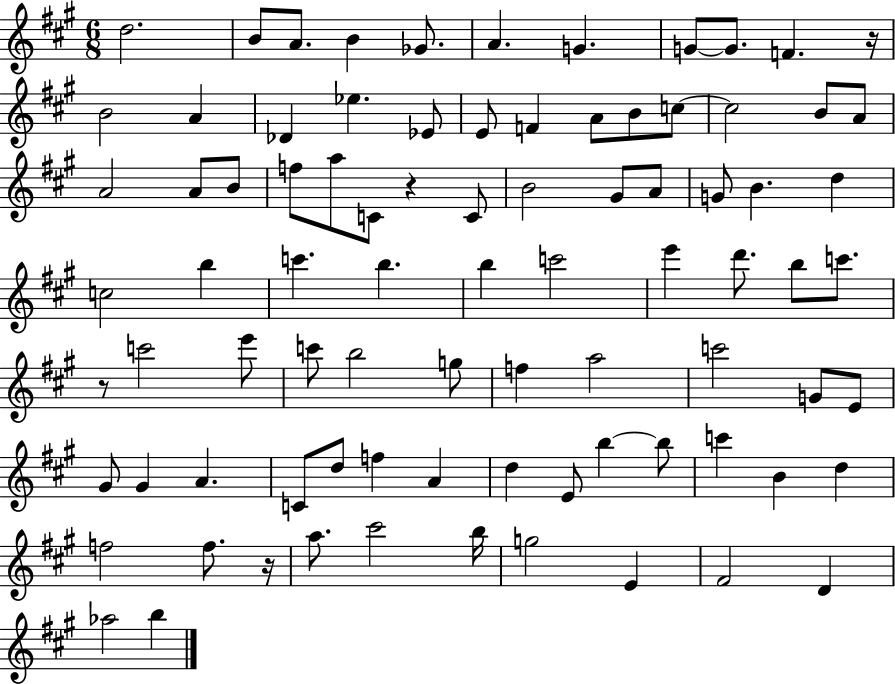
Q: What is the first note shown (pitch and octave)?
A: D5